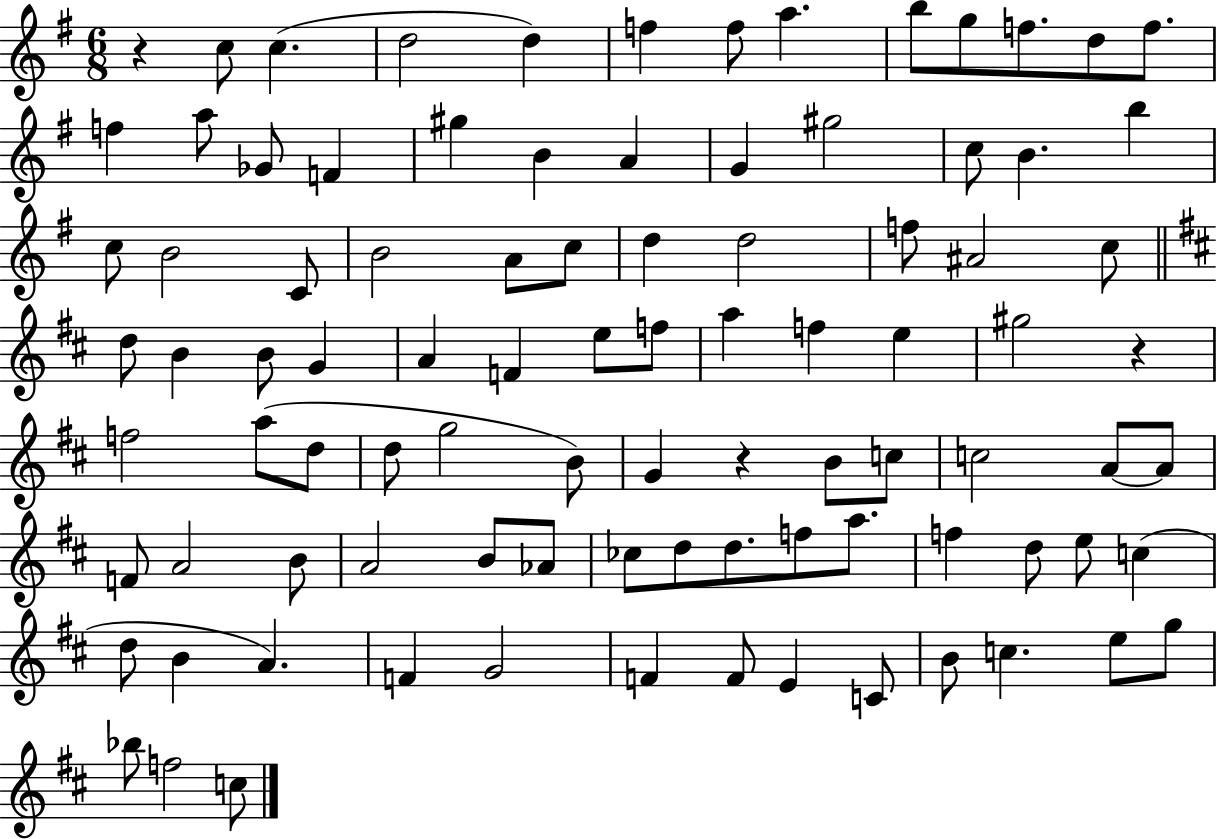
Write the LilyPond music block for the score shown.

{
  \clef treble
  \numericTimeSignature
  \time 6/8
  \key g \major
  r4 c''8 c''4.( | d''2 d''4) | f''4 f''8 a''4. | b''8 g''8 f''8. d''8 f''8. | \break f''4 a''8 ges'8 f'4 | gis''4 b'4 a'4 | g'4 gis''2 | c''8 b'4. b''4 | \break c''8 b'2 c'8 | b'2 a'8 c''8 | d''4 d''2 | f''8 ais'2 c''8 | \break \bar "||" \break \key d \major d''8 b'4 b'8 g'4 | a'4 f'4 e''8 f''8 | a''4 f''4 e''4 | gis''2 r4 | \break f''2 a''8( d''8 | d''8 g''2 b'8) | g'4 r4 b'8 c''8 | c''2 a'8~ a'8 | \break f'8 a'2 b'8 | a'2 b'8 aes'8 | ces''8 d''8 d''8. f''8 a''8. | f''4 d''8 e''8 c''4( | \break d''8 b'4 a'4.) | f'4 g'2 | f'4 f'8 e'4 c'8 | b'8 c''4. e''8 g''8 | \break bes''8 f''2 c''8 | \bar "|."
}